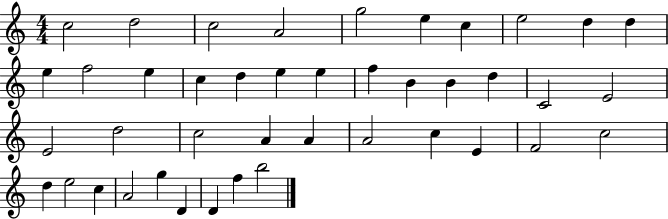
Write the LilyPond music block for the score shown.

{
  \clef treble
  \numericTimeSignature
  \time 4/4
  \key c \major
  c''2 d''2 | c''2 a'2 | g''2 e''4 c''4 | e''2 d''4 d''4 | \break e''4 f''2 e''4 | c''4 d''4 e''4 e''4 | f''4 b'4 b'4 d''4 | c'2 e'2 | \break e'2 d''2 | c''2 a'4 a'4 | a'2 c''4 e'4 | f'2 c''2 | \break d''4 e''2 c''4 | a'2 g''4 d'4 | d'4 f''4 b''2 | \bar "|."
}